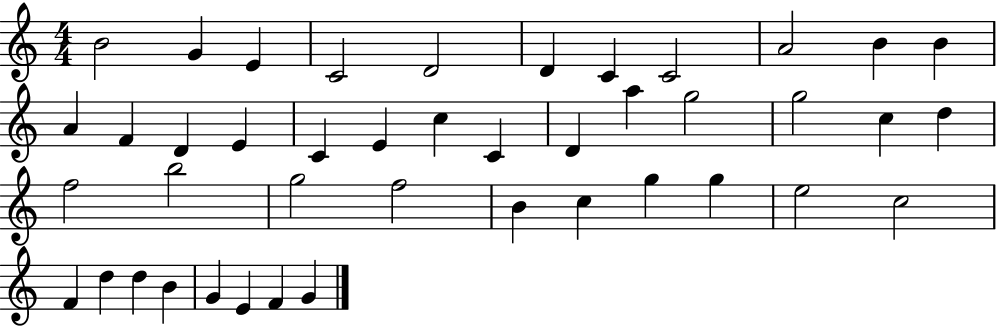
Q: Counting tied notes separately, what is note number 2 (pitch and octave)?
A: G4